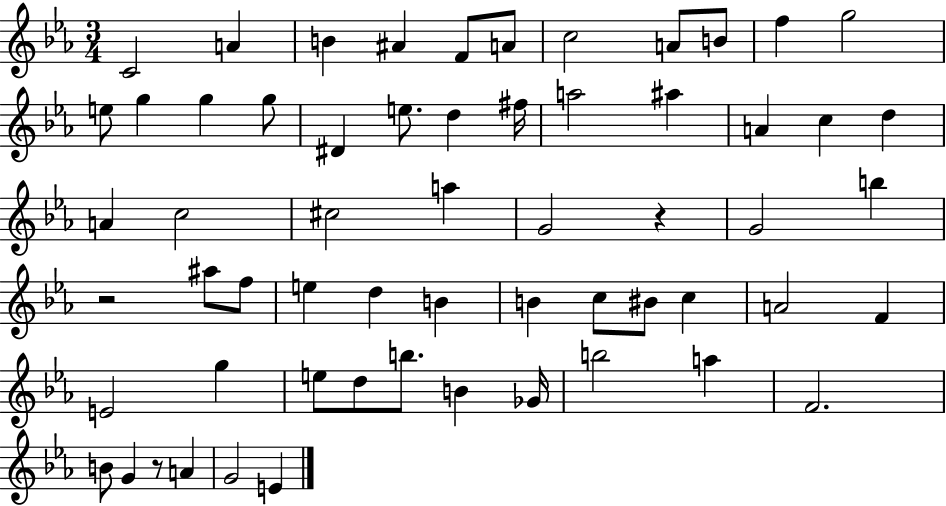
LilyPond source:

{
  \clef treble
  \numericTimeSignature
  \time 3/4
  \key ees \major
  c'2 a'4 | b'4 ais'4 f'8 a'8 | c''2 a'8 b'8 | f''4 g''2 | \break e''8 g''4 g''4 g''8 | dis'4 e''8. d''4 fis''16 | a''2 ais''4 | a'4 c''4 d''4 | \break a'4 c''2 | cis''2 a''4 | g'2 r4 | g'2 b''4 | \break r2 ais''8 f''8 | e''4 d''4 b'4 | b'4 c''8 bis'8 c''4 | a'2 f'4 | \break e'2 g''4 | e''8 d''8 b''8. b'4 ges'16 | b''2 a''4 | f'2. | \break b'8 g'4 r8 a'4 | g'2 e'4 | \bar "|."
}